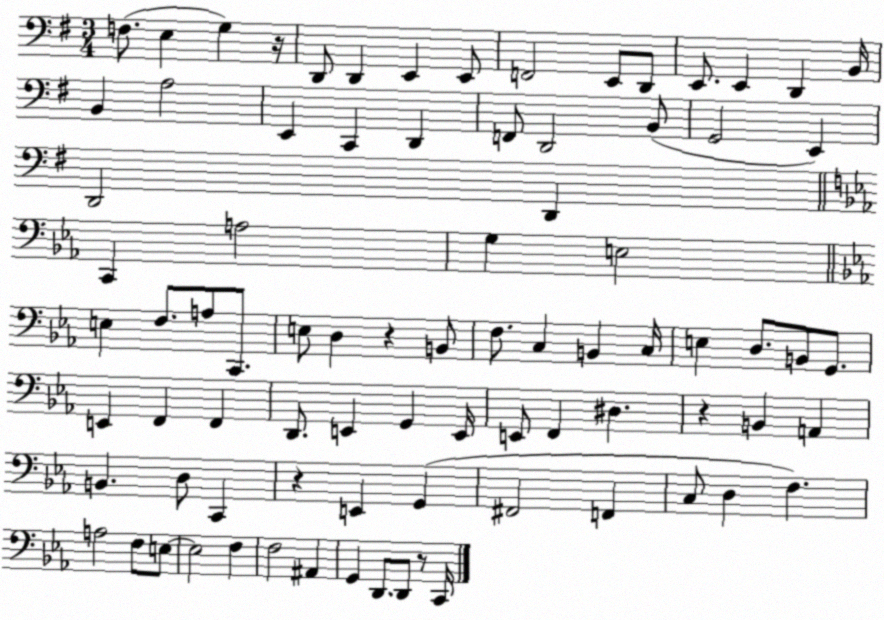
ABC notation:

X:1
T:
M:3/4
L:1/8
K:G clef=bass
(=F,3/2 E,2 G,2) z/2 | D,, D,,2 E,,2 E,, | =F,,4 E,, D,, | E,,3/2 E,,2 D,,2 B,,/2 |
B,,2 A,4 | E,,2 C,,2 D,,2 | =F,, D,,4 (B,, | G,,4 E,,2) |
D,,4 D,,2 ||
K:Eb clef=bass
C,,2 =A,4 | G,2 =E,4 ||
K:Cm clef=bass
=E,2 F,3/2 =A, C,,3/2 | =E, D,2 z2 =B,, | F,3/2 C,2 =B,,2 C,/2 | =E,2 D,3/2 =B,, G,,3/2 |
=E,,2 F,,2 F,,2 | D,,3/2 =E,,2 G,,2 =E,,/2 | =E,, F,,2 ^D,3 | z2 =B,,2 =A,,2 |
=B,,3 D, C,,2 | z2 =E,,2 (G,,2 | ^F,,4 =F,,2 | C, D,2 F,3) |
=A,4 F, =E,- | =E,4 F,2 | F,4 ^A,,2 | G,,2 D,,3/2 D,, z C,,/2 |]